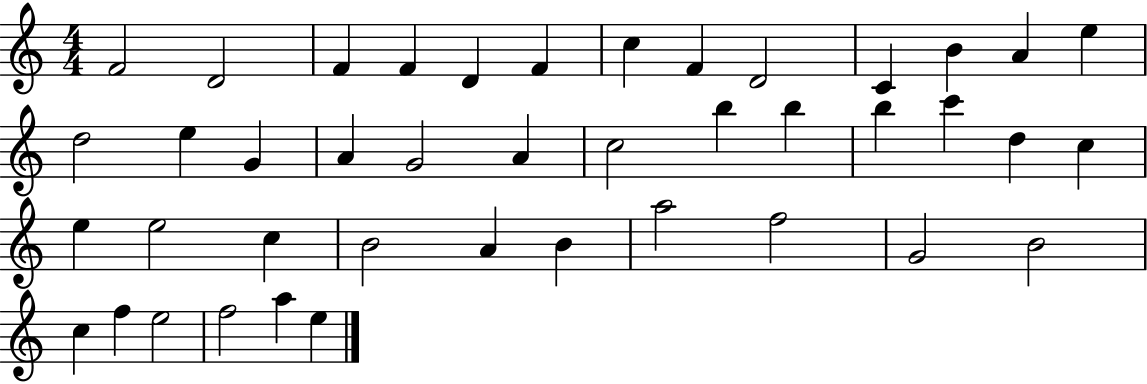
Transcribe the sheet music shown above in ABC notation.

X:1
T:
M:4/4
L:1/8
K:C
F4 D4 | F2 F2 D2 F2 | c2 F2 D4 | C2 B2 A2 e2 |
d4 e2 G2 | A2 G4 A2 | c4 b2 b2 | b2 c'2 d2 c2 |
e2 e4 c2 | B4 A2 B2 | a4 f4 | G4 B4 |
c2 f2 e4 | f4 a2 e2 |]